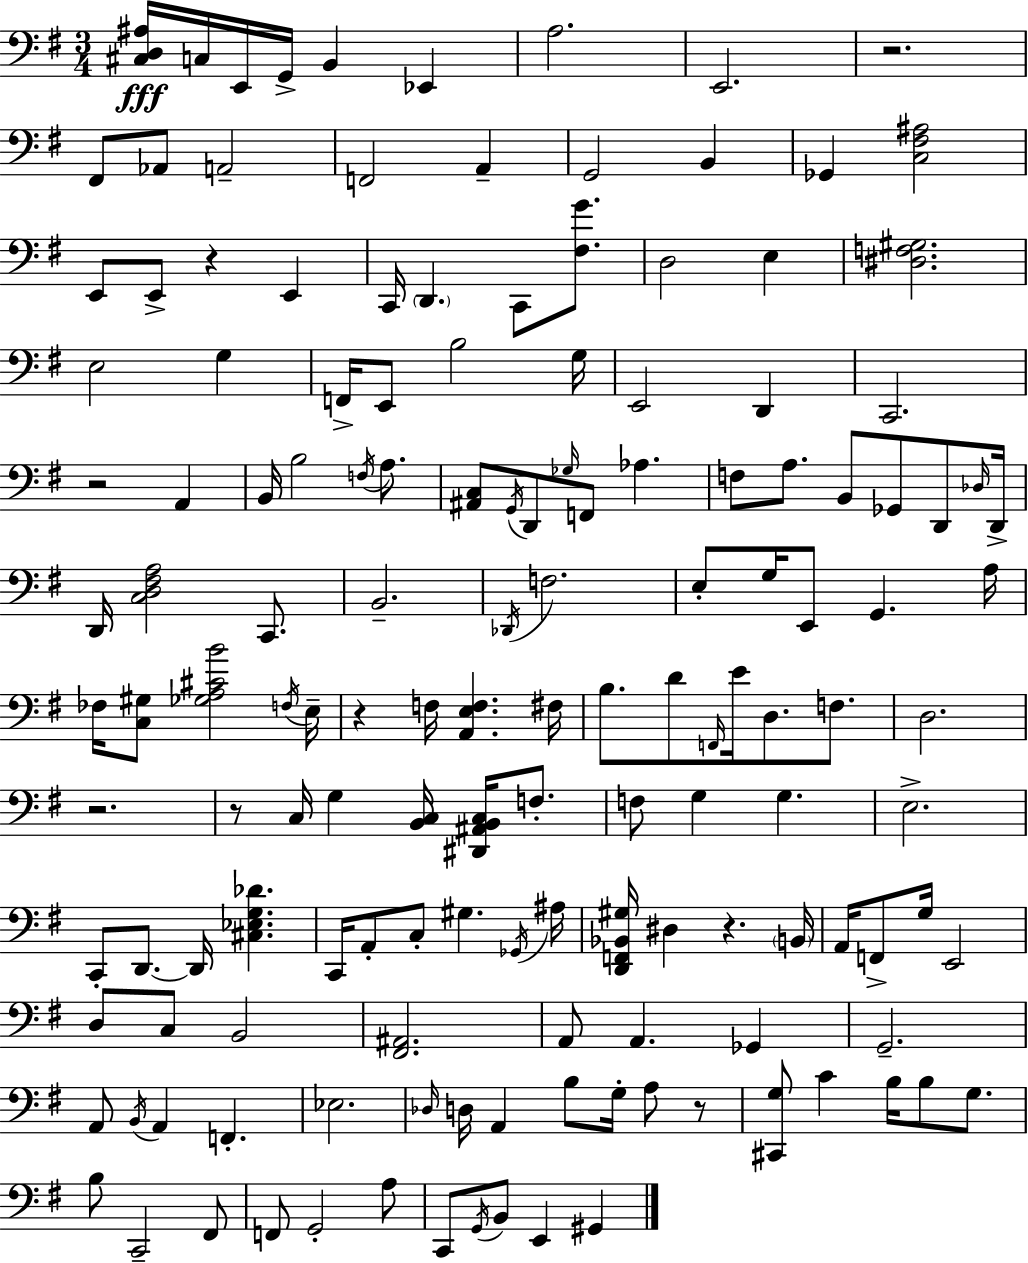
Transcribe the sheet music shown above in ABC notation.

X:1
T:
M:3/4
L:1/8
K:G clef=bass
!fff![^C,D,^A,]/2 =C,/2 E,,/2 !accent!G,,/2 B,,2 _E,,2 | A,6 | E,,6 | z6 |
F,, _A,, !tenuto!=A,,4 | =F,,4 !tenuto!A,,2 | G,,4 B,,2 | _G,,2 [C,F,^A,]4 |
E,, !accent!E,, z2 E,,2 | C,,/2 D,,3 C,, [F,G]3/2 | D,4 E,2 | [^D,=F,^G,]6 |
E,4 G,2 | !accent!=F,,/2 E,, B,4 G,/2 | E,,4 D,,2 | C,,6 |
z4 A,,2 | B,,/2 B,4 {/=F,/2} A,3/2 | [^A,,C,] {/G,,/2} D,, {_G,/2} =F,, _A,3 | =F, A,3/2 B,, _G,, D,, {_D,/2} !accent!=D,,/2 |
D,,/2 [C,D,F,A,]4 C,,3/2 | !tenuto!B,,6 | {/_D,,/2} =F,6 | .E, G,/2 E,, G,,3 A,/2 |
_F,/2 [C,^G,] [_G,A,^CB]4 {/=F,/2} !tenuto!E,/2 | z2 =F,/2 [A,,E,=F,]3 ^F,/2 | B,3/2 D {=F,,/2} E/2 D,3/2 =F,3/2 | D,6 |
z6 | z C,/2 G,2 [B,,C,]/2 [^D,,^A,,B,,C,]/2 .=F,3/2 | =F, G,2 G,3 | !accent!E,6 |
.C,, D,,3/2- D,,/2 [^C,_E,G,_D]3 | C,,/2 .A,, .C, ^G,3 {/_G,,/2} ^A,/2 | [D,,=F,,_B,,^G,]/2 ^D,2 z3 =B,,/2 | A,,/2 !accent!=F,, G,/2 E,,4 |
D, C, B,,4 | [F,,^A,,]6 | A,, A,,3 _G,,2 | !tenuto!G,,6 |
A,, {/B,,/2} A,,2 .=F,,3 | _E,6 | {_D,/2} =D,/2 A,,2 B, .G,/2 A, z | [^C,,G,] =C2 B,/2 B, G,3/2 |
B, !tenuto!C,,4 F,, | =F,, .G,,4 A, | C,, {/G,,/2} B,, E,,2 ^G,,2 |]